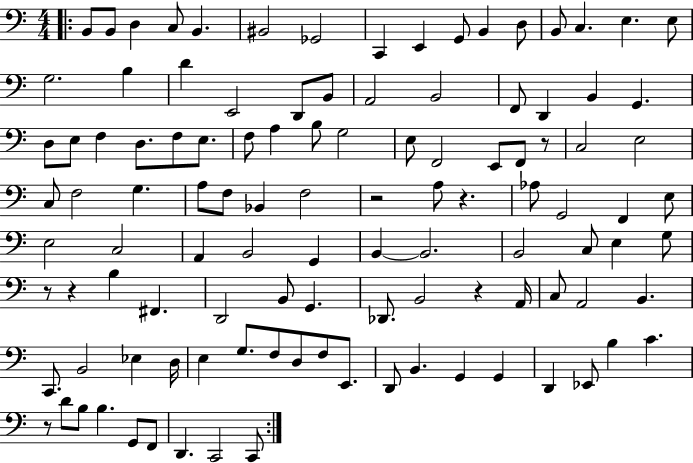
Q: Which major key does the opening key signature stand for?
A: C major